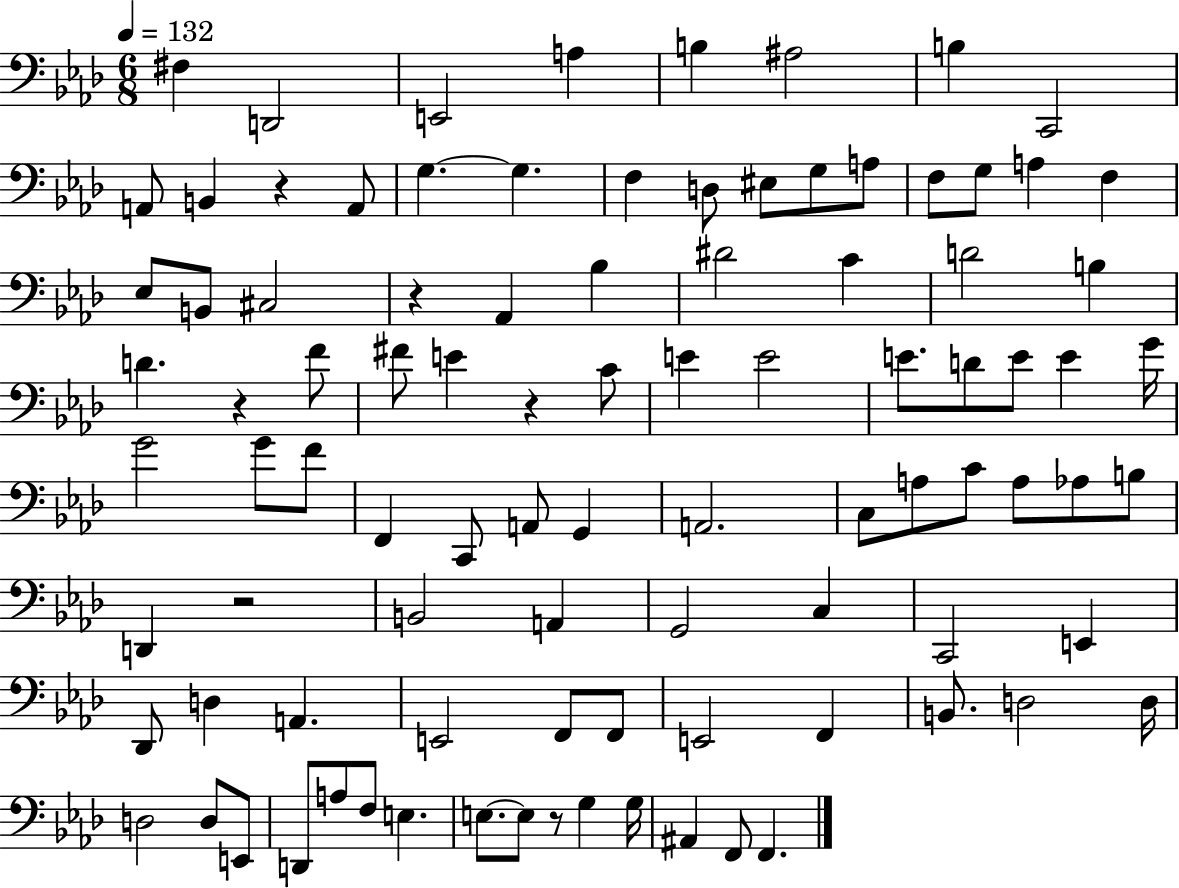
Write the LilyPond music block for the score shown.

{
  \clef bass
  \numericTimeSignature
  \time 6/8
  \key aes \major
  \tempo 4 = 132
  fis4 d,2 | e,2 a4 | b4 ais2 | b4 c,2 | \break a,8 b,4 r4 a,8 | g4.~ g4. | f4 d8 eis8 g8 a8 | f8 g8 a4 f4 | \break ees8 b,8 cis2 | r4 aes,4 bes4 | dis'2 c'4 | d'2 b4 | \break d'4. r4 f'8 | fis'8 e'4 r4 c'8 | e'4 e'2 | e'8. d'8 e'8 e'4 g'16 | \break g'2 g'8 f'8 | f,4 c,8 a,8 g,4 | a,2. | c8 a8 c'8 a8 aes8 b8 | \break d,4 r2 | b,2 a,4 | g,2 c4 | c,2 e,4 | \break des,8 d4 a,4. | e,2 f,8 f,8 | e,2 f,4 | b,8. d2 d16 | \break d2 d8 e,8 | d,8 a8 f8 e4. | e8.~ e8 r8 g4 g16 | ais,4 f,8 f,4. | \break \bar "|."
}